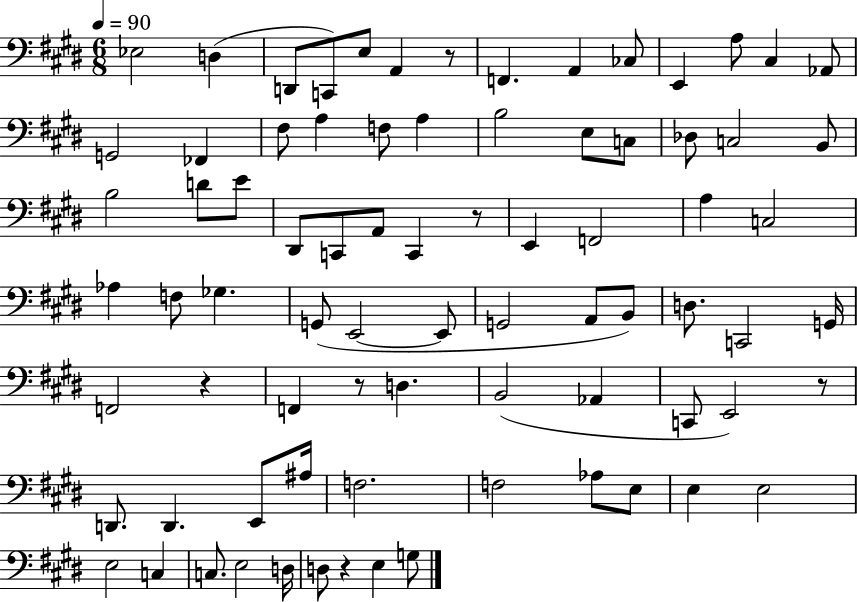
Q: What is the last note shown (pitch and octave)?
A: G3